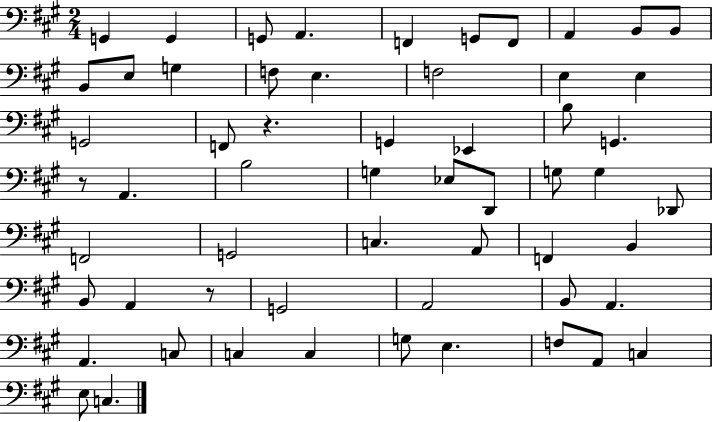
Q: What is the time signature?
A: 2/4